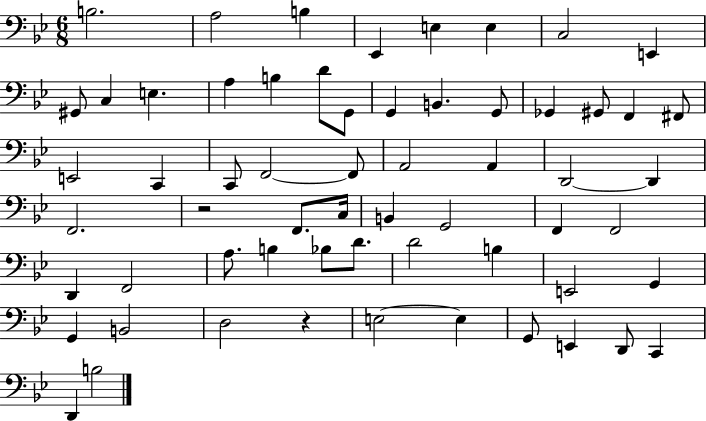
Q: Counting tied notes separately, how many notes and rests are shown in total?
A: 61